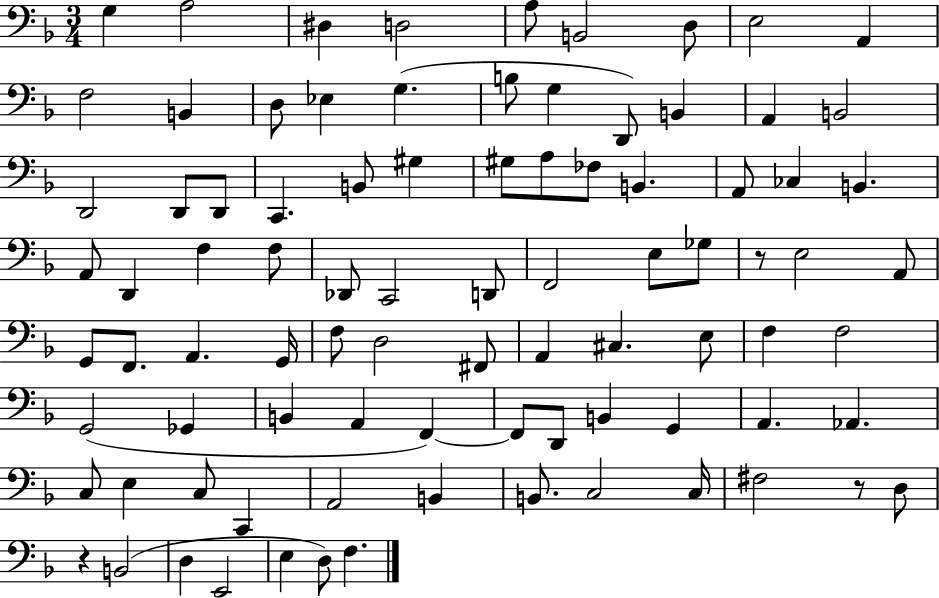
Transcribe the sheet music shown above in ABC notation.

X:1
T:
M:3/4
L:1/8
K:F clef=bass
G,2 A,4 | ^D,2 =D,4 | A, =B,,4 D, | E,4 A,,2 |
F,4 =B,,2 | D, _E,2 (G,3 | =B, G,2 D,,) =B,,2 | A,,2 =B,,4 |
D,,4 D,, D,, | C,,3 =B,, ^G,2 | ^G, A, _F, =B,,3 | A,, _C,2 =B,,3 |
A,, D,,2 F,2 F, | _D,, C,,4 =D,, | F,,4 E, _G, | z E,4 A,, |
G,, F,,3/2 A,,3 G,,/2 | F, D,4 ^F,, | A,,2 ^C,3 E, | F,2 F,4 |
(G,,4 _G,,2 | =B,,2 A,,2 F,,2-) | F,, D,, =B,,2 G,,2 | A,,3 _A,,3 |
C, E,2 C, C,,2 | A,,4 =B,,2 | =B,,3/2 C,4 C,/2 | ^F,4 z D, |
z2 (=B,,4 | D,2 E,,4 | E,2 D,) F,3 |]